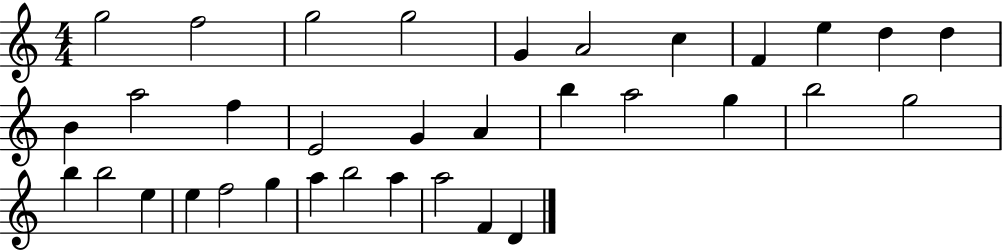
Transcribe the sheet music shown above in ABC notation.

X:1
T:
M:4/4
L:1/8
K:C
g4 f4 | g4 g4 | G2 A4 c2 | F2 e2 d2 d2 |
B2 a4 f2 | E4 G2 A2 | b2 a4 g2 | b4 g4 |
b2 b4 e2 | e2 f4 g2 | a2 b4 a2 | a4 F2 D2 |]